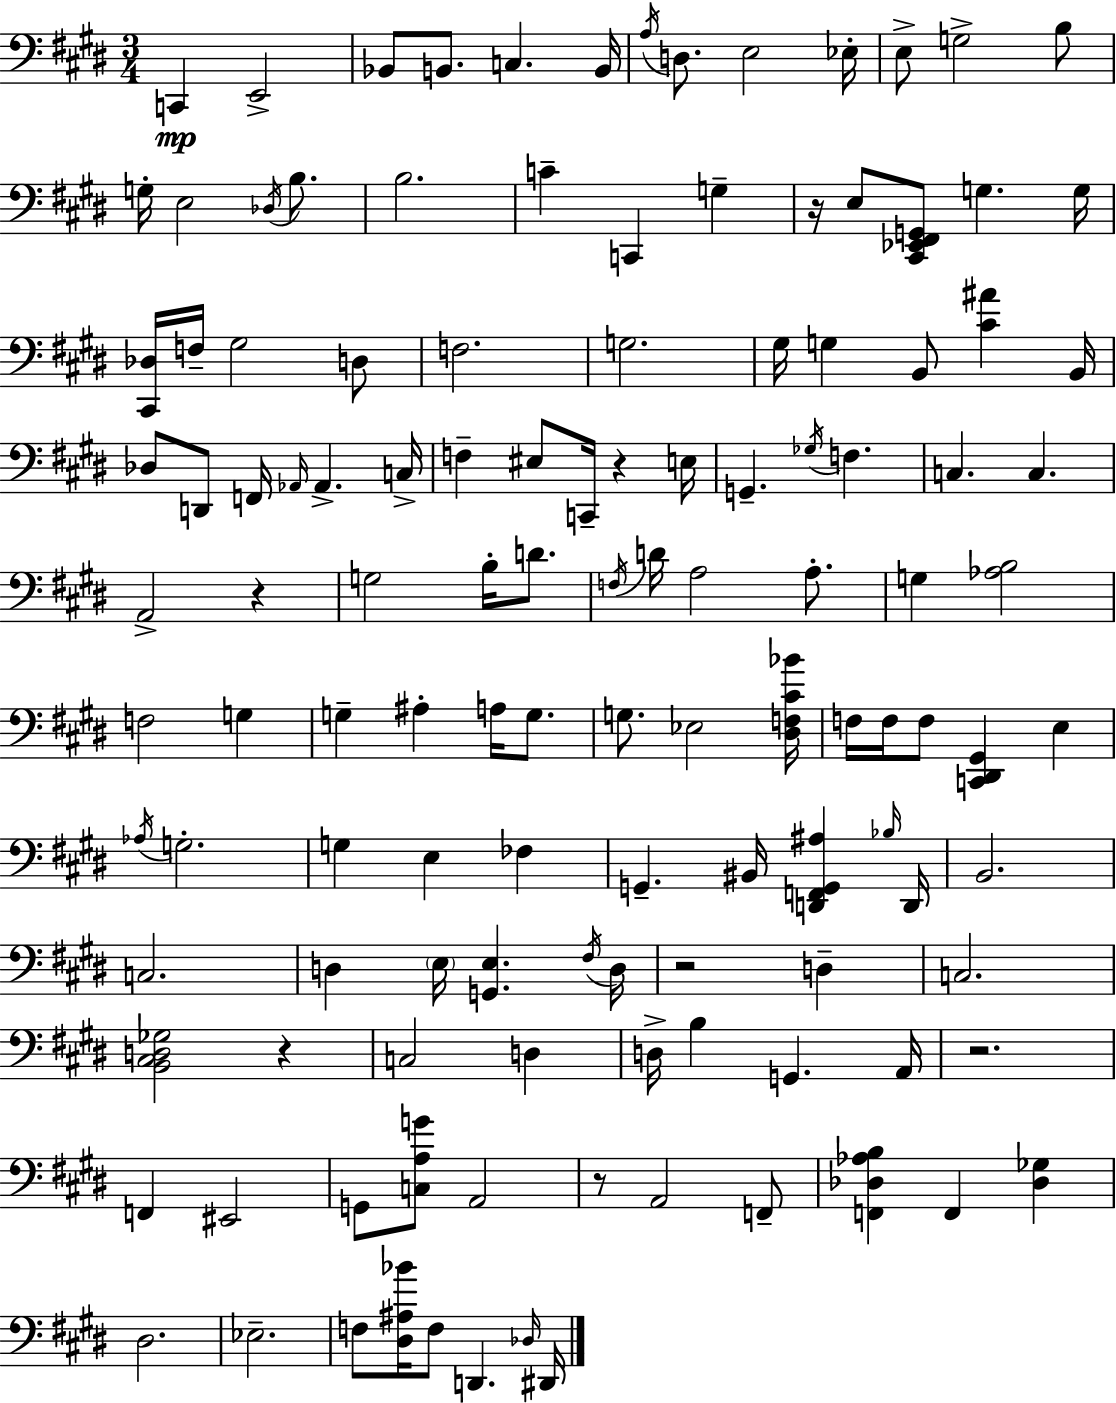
X:1
T:
M:3/4
L:1/8
K:E clef=bass
!mp!=C,,2 !accent!E,,4 | _B,, =B,,3/2 =C,3 =B,,/2 | {/A,/2} =D,3/2 E,4 ._E,/2 | !accent!E, !accent!=G,4 B, |
.=G,/2 E,4 {/_D,/2} B,3/2 | B,6 | !tenuto!=C2 =C,,2 !tenuto!=G,2 | z/2 E, [C,,_E,,F,,=G,,] =G,3 =G,/2 |
[C,,_D,]/2 !tenuto!=F,/2 G,4 =D, | =F,6 | =G,6 | G,/2 =G,2 B,, [C^A]2 B,,/2 |
_D, =D,, =F,,/2 {_A,,/2} !accent!_A,,3 !accent!=C,/2 | !tenuto!=F,2 ^E, !tenuto!=C,,/2 z2 =E,/2 | !tenuto!=G,,3 {/_G,/2} =F,3 | =C,3 =C,3 |
!accent!A,,4 z2 | =G,4 .B,/2 =D3/2 | {/=F,/2} =D/2 A,4 .A,3/2 | =G,2 [_A,B,]4 |
=F,4 =G,2 | !tenuto!=G,2 .^A,2 =A,/2 =G,3/2 | =G,3/2 _E,4 [D,=F,C_B]/2 | =F,/2 =F,/2 =F, [=C,,D,,G,,]2 E,2 |
{/_A,/2} .=G,6 | =G,2 E,2 _F,2 | !tenuto!=G,,3 ^B,,/2 [=D,,=F,,=G,,^A,]2 {_B,/2} =D,,/2 | B,,6 |
=C,6 | =D,2 E,/2 [=G,,E,]3 {/F,/2} =D,/2 | z4 !tenuto!=D,2 | =C,6 |
[B,,C,=D,_G,]4 z2 | =C,4 =D,2 | !accent!=D,/2 B,2 =G,,3 A,,/2 | z6 |
=F,,2 ^E,,4 | =G,, [=C,A,=G] A,,4 | z A,,4 !tenuto!=F,, | [=F,,_D,_A,B,]2 =F,,2 [_D,_G,]2 |
D,6 | !tenuto!_E,6 | =F, [D,^A,_B]/2 =F, =D,,3 {_D,/2} ^D,,/2 |]